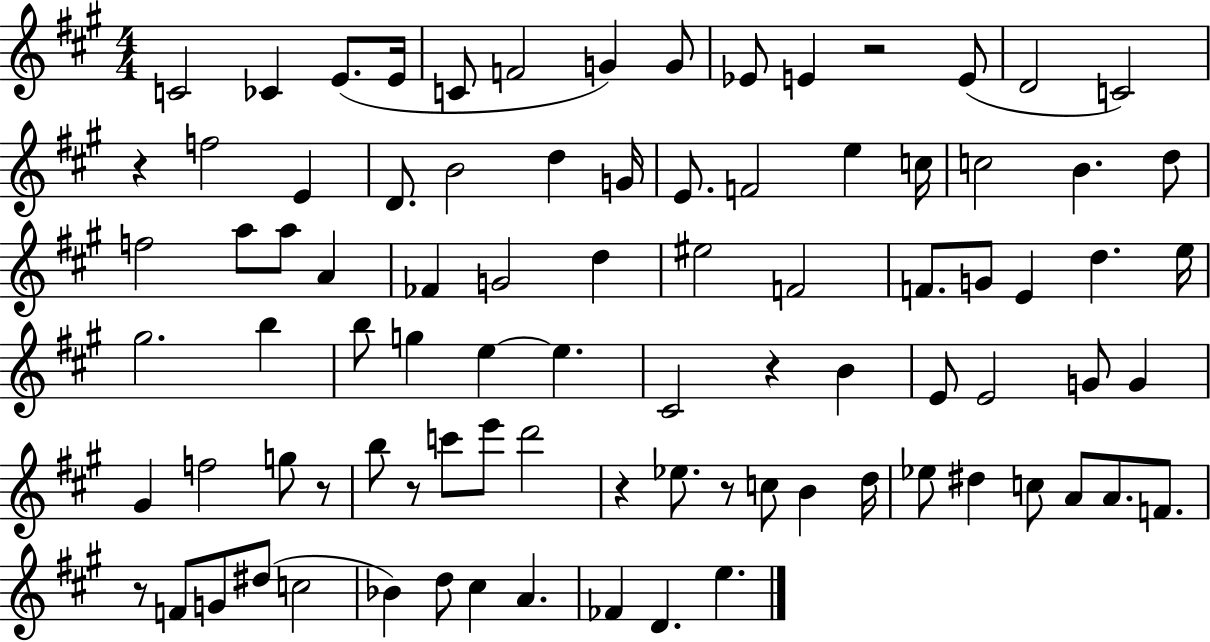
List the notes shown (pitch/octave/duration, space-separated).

C4/h Cb4/q E4/e. E4/s C4/e F4/h G4/q G4/e Eb4/e E4/q R/h E4/e D4/h C4/h R/q F5/h E4/q D4/e. B4/h D5/q G4/s E4/e. F4/h E5/q C5/s C5/h B4/q. D5/e F5/h A5/e A5/e A4/q Fb4/q G4/h D5/q E#5/h F4/h F4/e. G4/e E4/q D5/q. E5/s G#5/h. B5/q B5/e G5/q E5/q E5/q. C#4/h R/q B4/q E4/e E4/h G4/e G4/q G#4/q F5/h G5/e R/e B5/e R/e C6/e E6/e D6/h R/q Eb5/e. R/e C5/e B4/q D5/s Eb5/e D#5/q C5/e A4/e A4/e. F4/e. R/e F4/e G4/e D#5/e C5/h Bb4/q D5/e C#5/q A4/q. Fb4/q D4/q. E5/q.